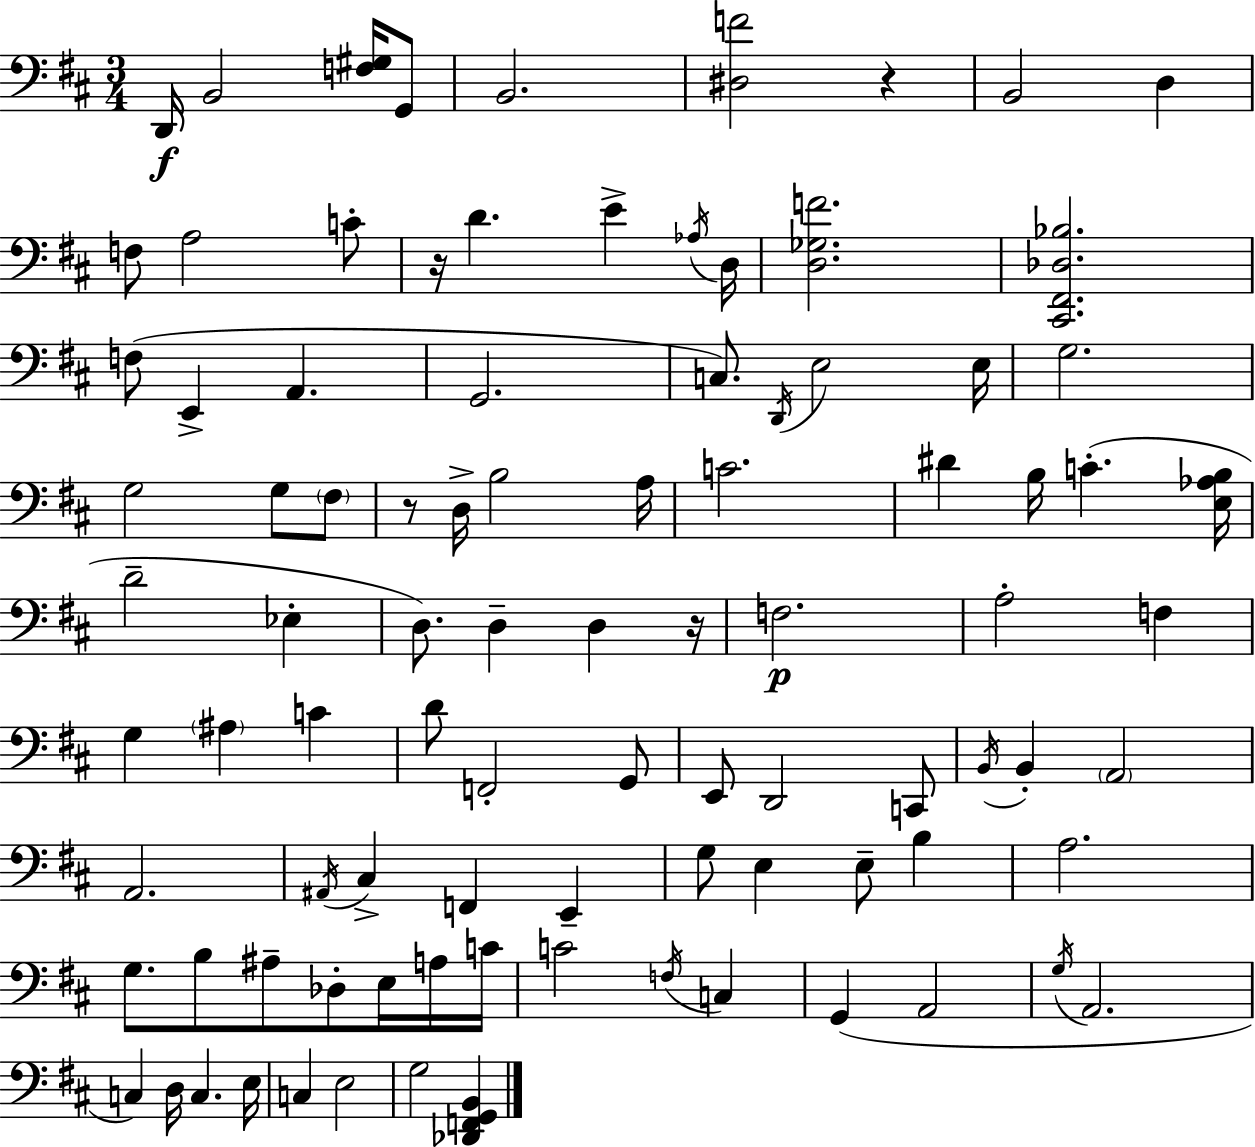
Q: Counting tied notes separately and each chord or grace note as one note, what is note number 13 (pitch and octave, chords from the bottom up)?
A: E4